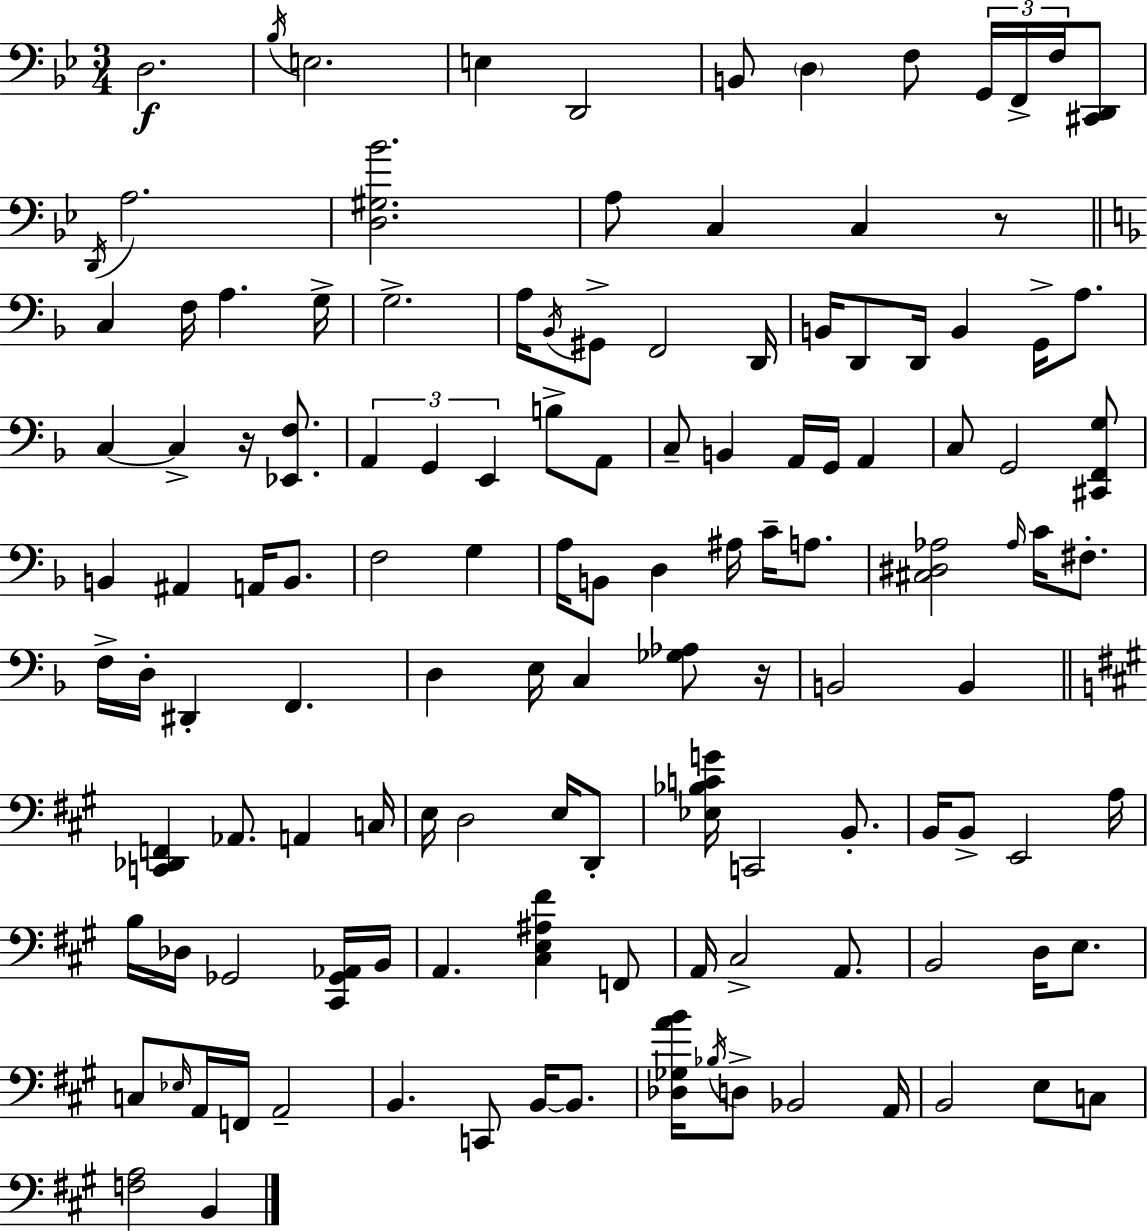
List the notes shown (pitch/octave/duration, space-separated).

D3/h. {Bb3/s} E3/h. E3/q D2/h B2/e D3/q F3/e 3(G2/s F2/s F3/s) [C#2,D2]/e {D2/s} A3/h. [D3,G#3,Bb4]/h. A3/e C3/q C3/q R/e C3/q F3/s A3/q. G3/s G3/h. A3/s {Bb2/s} G#2/e F2/h D2/s B2/s D2/e D2/s B2/q G2/s A3/e. C3/q C3/q R/s [Eb2,F3]/e. 3(A2/q G2/q E2/q) B3/e A2/e C3/e B2/q A2/s G2/s A2/q C3/e G2/h [C#2,F2,G3]/e B2/q A#2/q A2/s B2/e. F3/h G3/q A3/s B2/e D3/q A#3/s C4/s A3/e. [C#3,D#3,Ab3]/h {Ab3/s} C4/s F#3/e. F3/s D3/s D#2/q F2/q. D3/q E3/s C3/q [Gb3,Ab3]/e R/s B2/h B2/q [C2,Db2,F2]/q Ab2/e. A2/q C3/s E3/s D3/h E3/s D2/e [Eb3,Bb3,C4,G4]/s C2/h B2/e. B2/s B2/e E2/h A3/s B3/s Db3/s Gb2/h [C#2,Gb2,Ab2]/s B2/s A2/q. [C#3,E3,A#3,F#4]/q F2/e A2/s C#3/h A2/e. B2/h D3/s E3/e. C3/e {Eb3/s} A2/s F2/s A2/h B2/q. C2/e B2/s B2/e. [Db3,Gb3,A4,B4]/s {Bb3/s} D3/e Bb2/h A2/s B2/h E3/e C3/e [F3,A3]/h B2/q